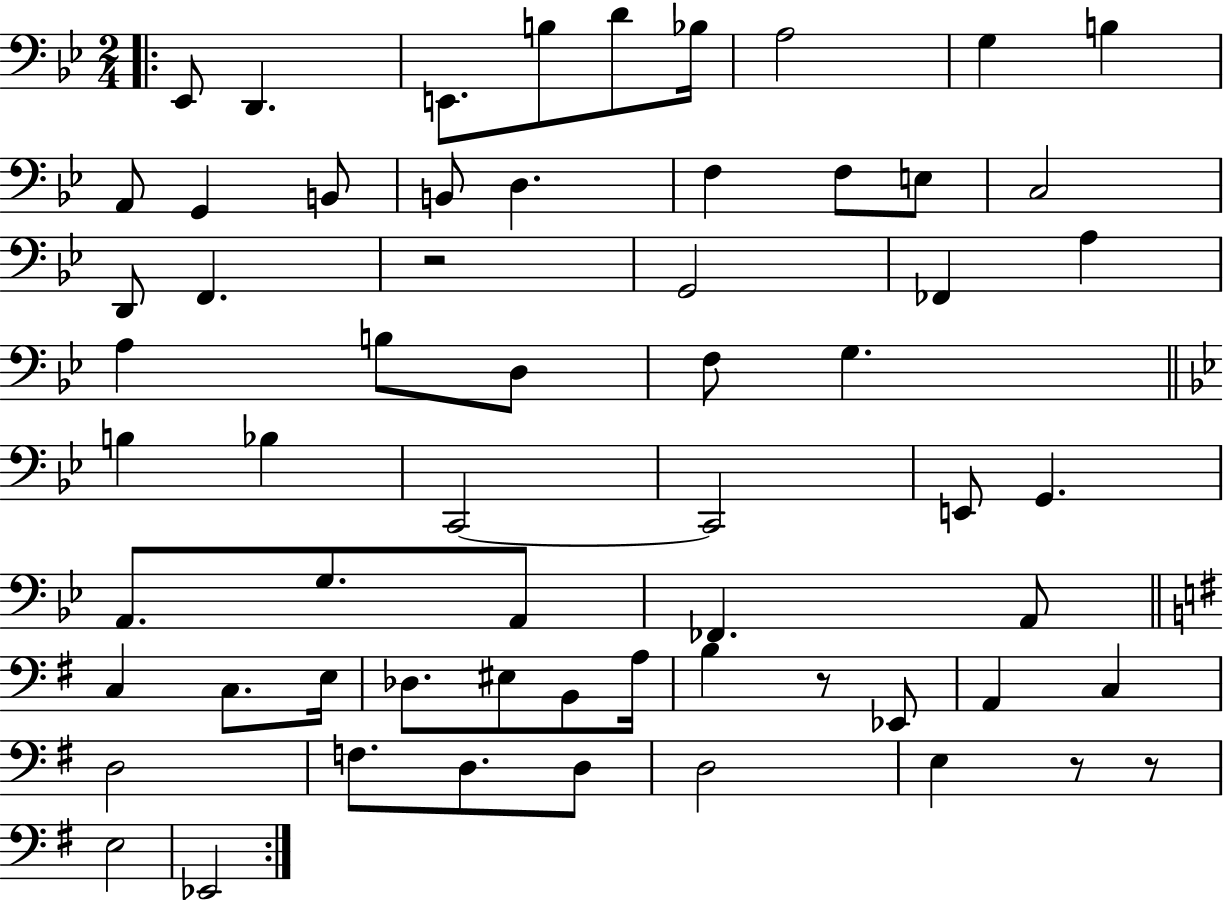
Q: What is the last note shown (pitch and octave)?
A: Eb2